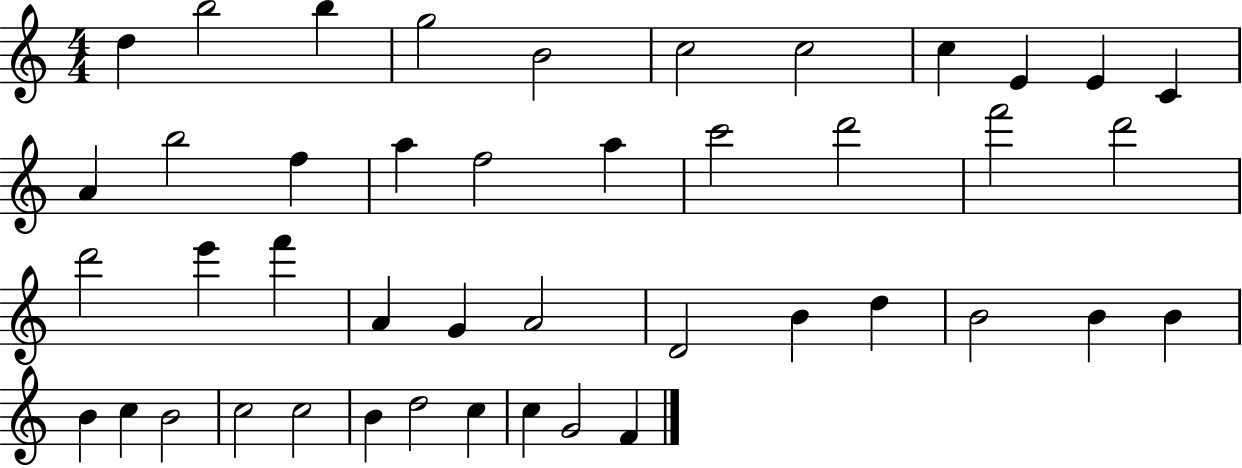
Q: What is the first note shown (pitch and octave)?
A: D5